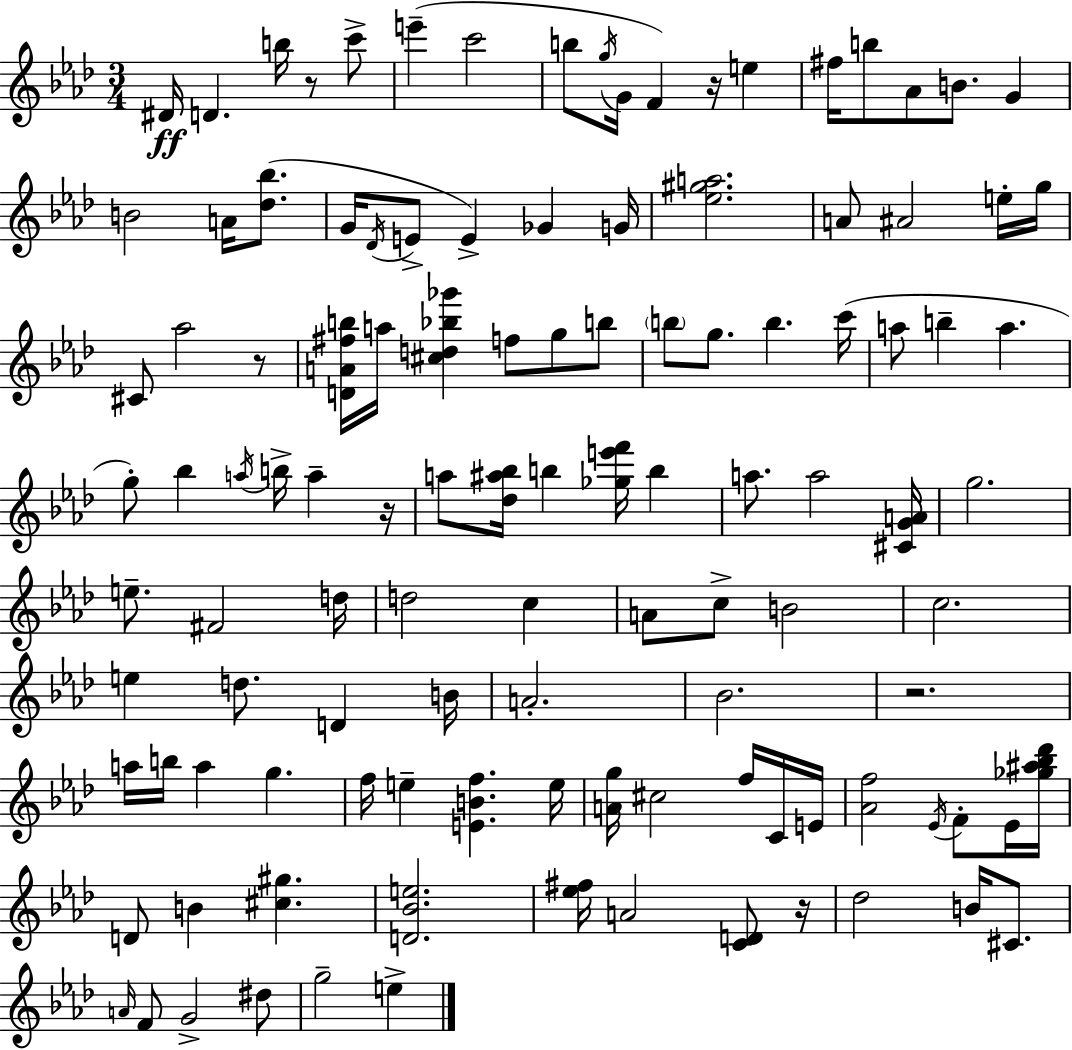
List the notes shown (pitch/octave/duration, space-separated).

D#4/s D4/q. B5/s R/e C6/e E6/q C6/h B5/e {G5/s} G4/s F4/q R/s E5/q F#5/s B5/e Ab4/e B4/e. G4/q B4/h A4/s [Db5,Bb5]/e. G4/s {Db4/s} E4/e E4/q Gb4/q G4/s [Eb5,G#5,A5]/h. A4/e A#4/h E5/s G5/s C#4/e Ab5/h R/e [D4,A4,F#5,B5]/s A5/s [C#5,D5,Bb5,Gb6]/q F5/e G5/e B5/e B5/e G5/e. B5/q. C6/s A5/e B5/q A5/q. G5/e Bb5/q {A5/s} B5/s A5/q R/s A5/e [Db5,A#5,Bb5]/s B5/q [Gb5,E6,F6]/s B5/q A5/e. A5/h [C#4,G4,A4]/s G5/h. E5/e. F#4/h D5/s D5/h C5/q A4/e C5/e B4/h C5/h. E5/q D5/e. D4/q B4/s A4/h. Bb4/h. R/h. A5/s B5/s A5/q G5/q. F5/s E5/q [E4,B4,F5]/q. E5/s [A4,G5]/s C#5/h F5/s C4/s E4/s [Ab4,F5]/h {Eb4/s} F4/e Eb4/s [Gb5,A#5,Bb5,Db6]/s D4/e B4/q [C#5,G#5]/q. [D4,Bb4,E5]/h. [Eb5,F#5]/s A4/h [C4,D4]/e R/s Db5/h B4/s C#4/e. {A4/s} F4/e G4/h D#5/e G5/h E5/q